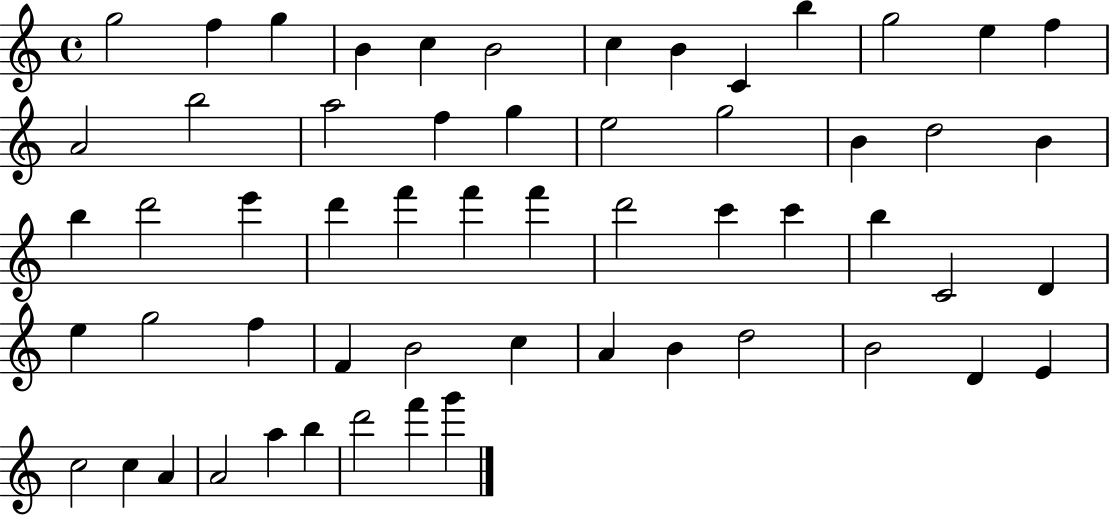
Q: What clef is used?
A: treble